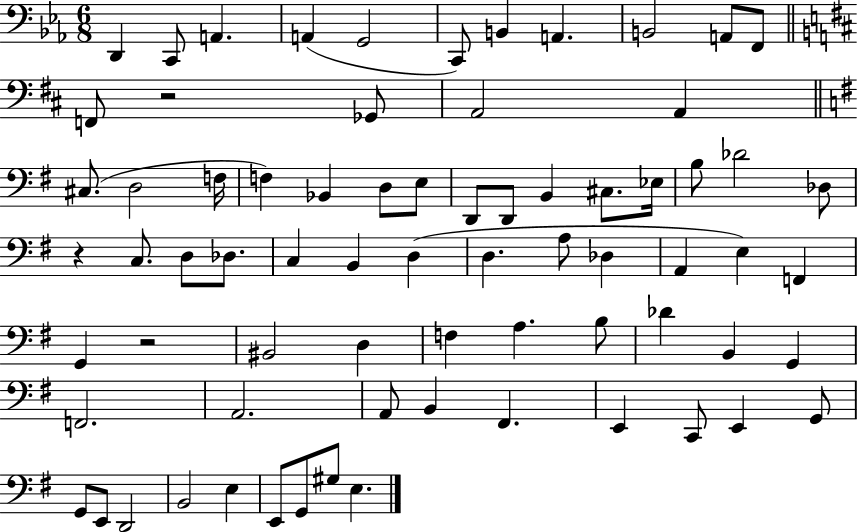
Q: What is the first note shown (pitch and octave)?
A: D2